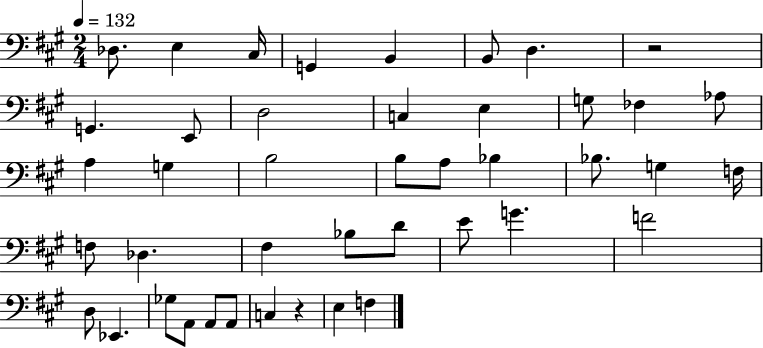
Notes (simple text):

Db3/e. E3/q C#3/s G2/q B2/q B2/e D3/q. R/h G2/q. E2/e D3/h C3/q E3/q G3/e Fb3/q Ab3/e A3/q G3/q B3/h B3/e A3/e Bb3/q Bb3/e. G3/q F3/s F3/e Db3/q. F#3/q Bb3/e D4/e E4/e G4/q. F4/h D3/e Eb2/q. Gb3/e A2/e A2/e A2/e C3/q R/q E3/q F3/q